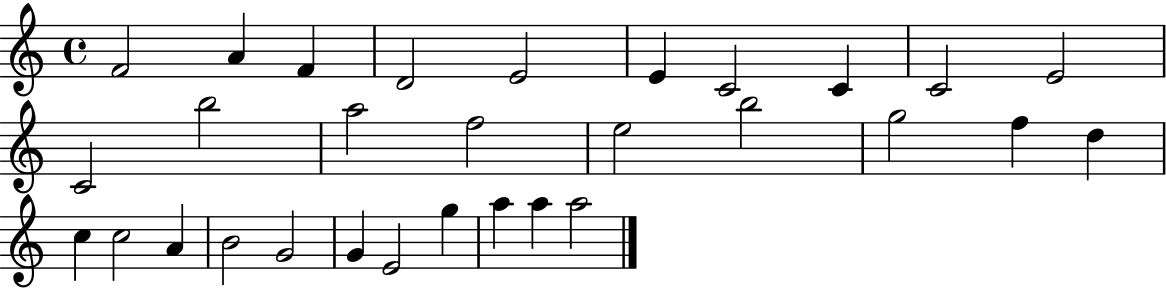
F4/h A4/q F4/q D4/h E4/h E4/q C4/h C4/q C4/h E4/h C4/h B5/h A5/h F5/h E5/h B5/h G5/h F5/q D5/q C5/q C5/h A4/q B4/h G4/h G4/q E4/h G5/q A5/q A5/q A5/h